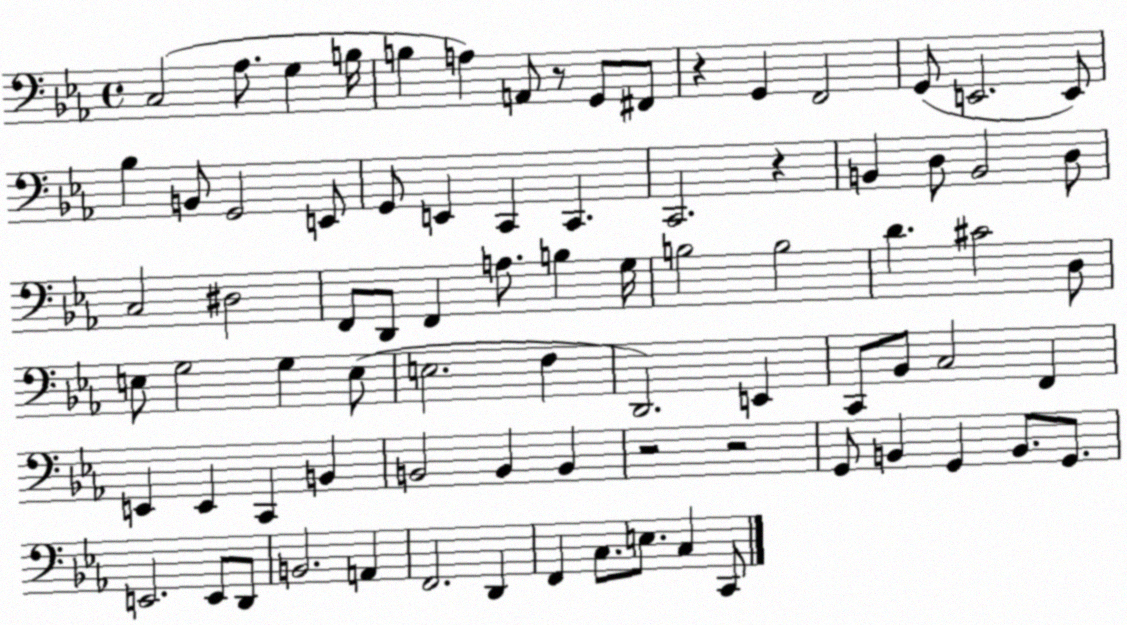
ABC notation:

X:1
T:
M:C
L:1/8
K:Eb clef=bass
(C,4 A,3/2 G,2 =B,/2 | =B,2 =A,2) =A,, z G,, ^F,, | z2 G,,2 F,,4 | (G,, =E,,6 =E,,) |
B,2 =B,, G,,4 =E,, | G,, =E,,2 C,,2 C,,3 | C,,6 z2 | =B,,2 D, =B,,4 D, |
C,4 ^D,4 | F,, D,, F,,2 =A,3/2 =B,2 G,/2 | =B,4 =B,4 | D3 ^C4 D, |
=E, G,4 G,2 (=E, | =E,6 F,2 | D,,6) =E,,2 | C,, B,, C,4 F,,2 |
=E,,2 =E,,2 C,,2 =B,,2 | =B,,4 =B,,2 =B,,2 | z4 z4 | G,, =B,,2 G,,2 =B,,3/2 G,,3/2 |
=E,,6 =E,, D,, | =B,,6 =A,,2 | F,,6 D,,2 | F,,2 C,3/2 =E,3/2 C,2 C,, |]